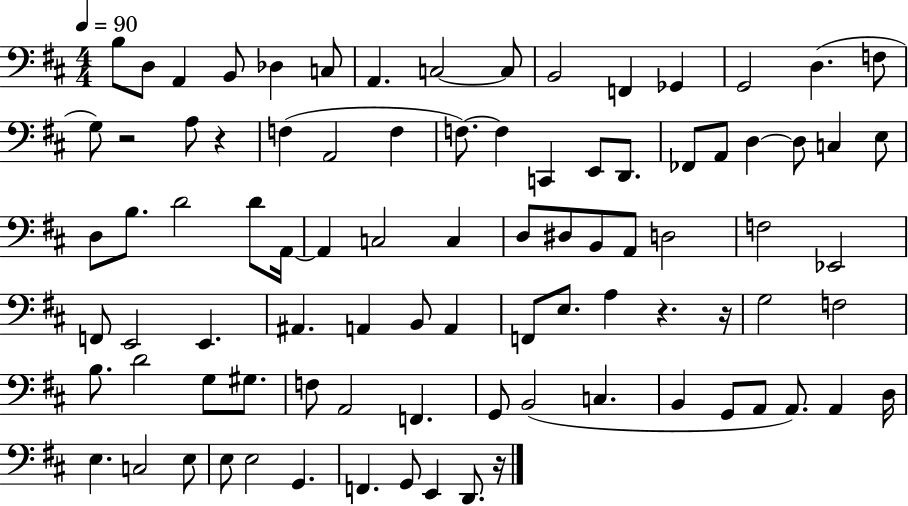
B3/e D3/e A2/q B2/e Db3/q C3/e A2/q. C3/h C3/e B2/h F2/q Gb2/q G2/h D3/q. F3/e G3/e R/h A3/e R/q F3/q A2/h F3/q F3/e. F3/q C2/q E2/e D2/e. Fb2/e A2/e D3/q D3/e C3/q E3/e D3/e B3/e. D4/h D4/e A2/s A2/q C3/h C3/q D3/e D#3/e B2/e A2/e D3/h F3/h Eb2/h F2/e E2/h E2/q. A#2/q. A2/q B2/e A2/q F2/e E3/e. A3/q R/q. R/s G3/h F3/h B3/e. D4/h G3/e G#3/e. F3/e A2/h F2/q. G2/e B2/h C3/q. B2/q G2/e A2/e A2/e. A2/q D3/s E3/q. C3/h E3/e E3/e E3/h G2/q. F2/q. G2/e E2/q D2/e. R/s